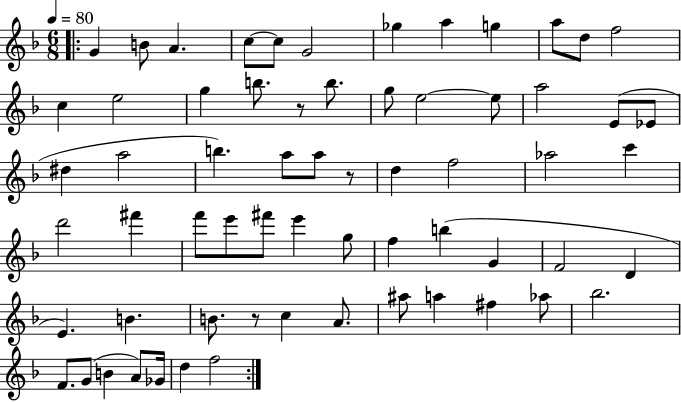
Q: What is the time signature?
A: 6/8